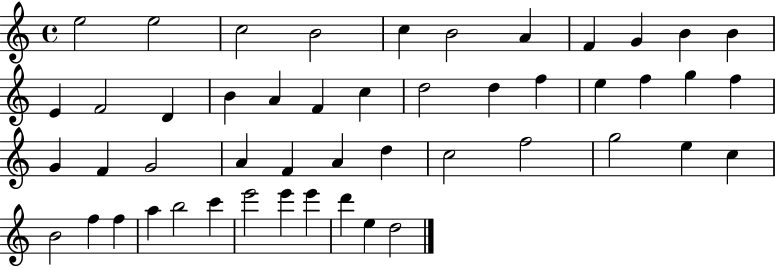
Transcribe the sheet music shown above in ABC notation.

X:1
T:
M:C
L:1/8
K:C
e4 e4 | c4 B4 | c2 B4 A2 | F2 G2 B2 B2 |
E2 F4 D2 | B2 A2 F2 c2 | d4 d2 f2 | e2 f2 g2 f2 |
G2 F2 G4 | A2 F2 A2 d2 | c4 f4 | g4 e2 c2 |
B4 f2 f2 | a2 b4 c'2 | e'4 e'2 e'2 | d'2 e2 d4 |]